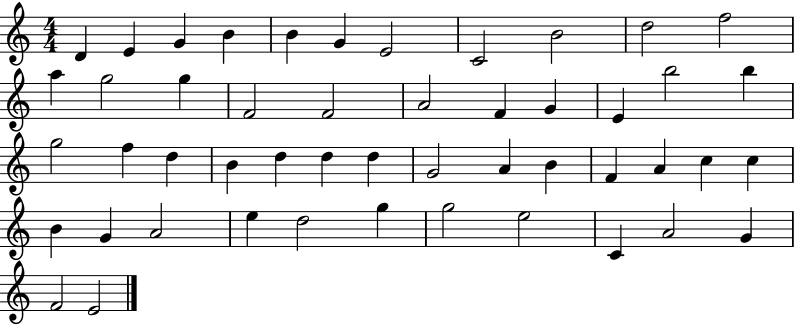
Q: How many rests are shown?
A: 0